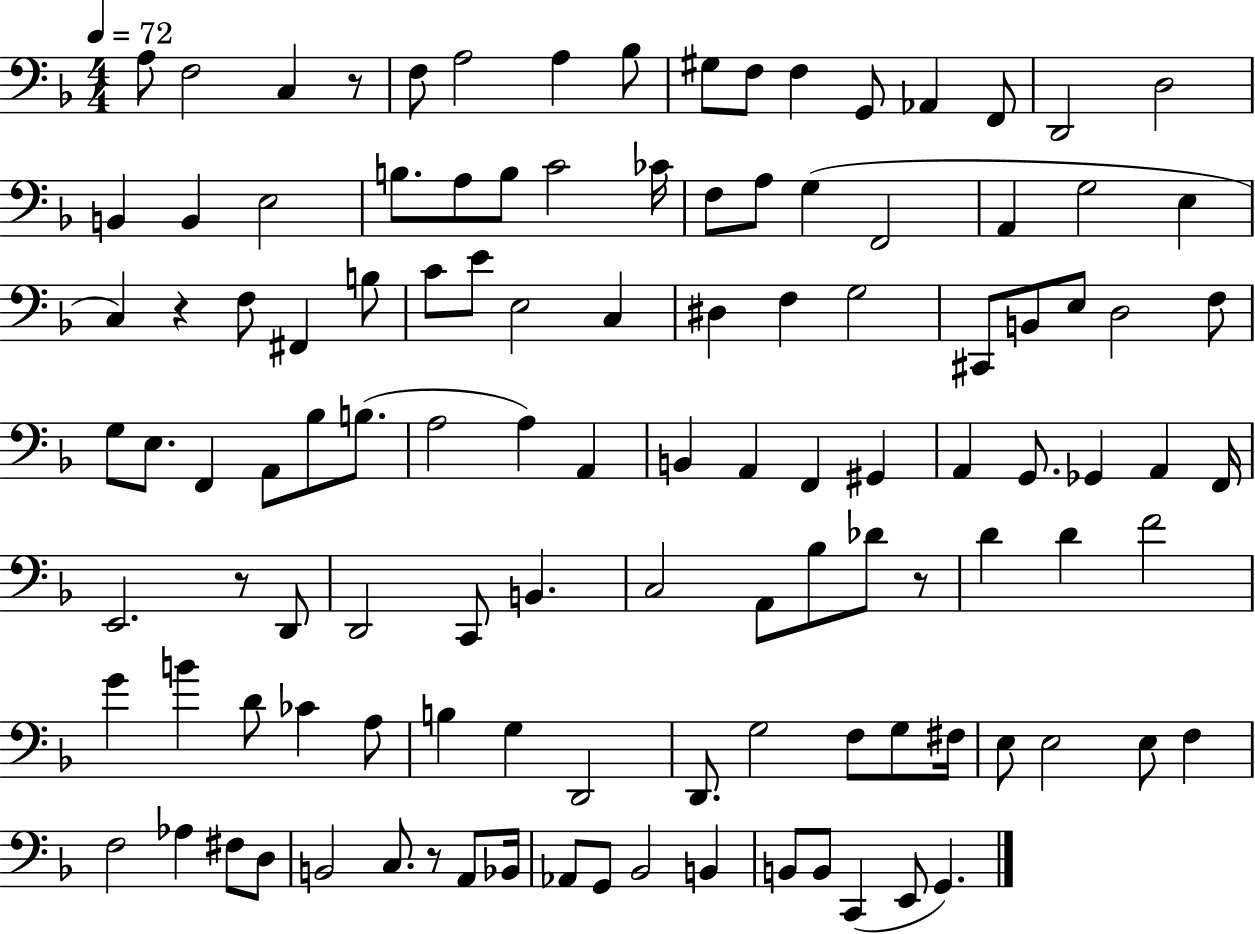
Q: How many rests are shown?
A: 5